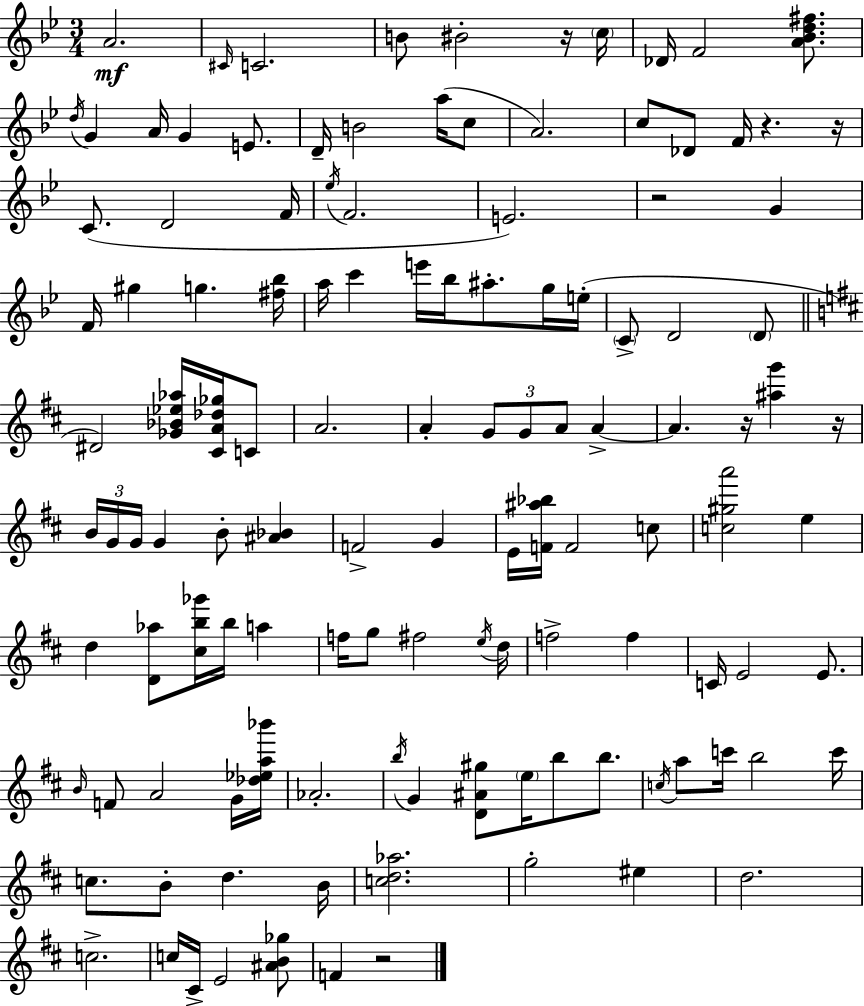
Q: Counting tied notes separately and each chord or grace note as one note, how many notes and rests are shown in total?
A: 122